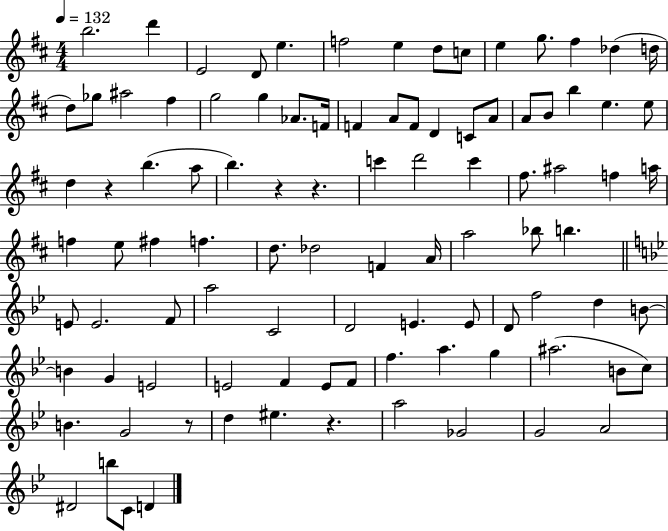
X:1
T:
M:4/4
L:1/8
Q:1/4=132
K:D
b6 d'2 | E4 D e3 | =f4 e2 d =c | e2 g3/2 f2 (_d2 =d/2 |
d) _g ^a4 f2 | g4 g2 _A3/2 =F/2 | =F2 A =F D2 =C A | A B b2 e3 e |
d2 z2 (b3 a | b3) z2 z3 | =c'2 d'4 =c'2 | f3/2 ^a4 =f2 =a/2 |
=f2 e ^f2 =f3 | d3/2 _d4 =F2 A/2 | a4 _b =b3 ||
K:Bb
=E =E6 F | a4 C4 | D4 =E3 =E | D f4 d2 =B- |
=B2 G2 =E4 | =E4 F2 =E F | f3 a3 g2 | (^a6 =B c) |
=B3 G4 z | d2 ^e3 z3 | a4 _G4 | G4 A4 |
^D4 =b C =D2 |]